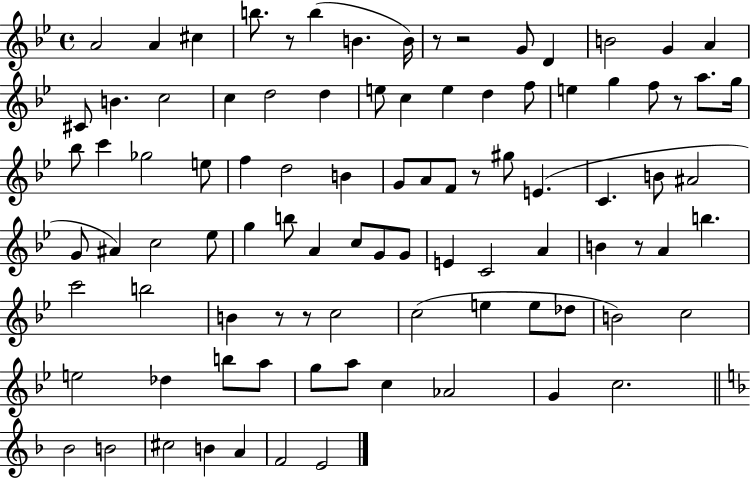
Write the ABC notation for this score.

X:1
T:
M:C
L:1/8
K:Bb
A4 A2 ^c2 | =b3/2 z (=b2 =B3 =B/2) | z z4 G D2 | =B4 G2 A2 |
^C =B3 =c4 | c2 d4 d2 | =e c2 =e2 d2 f | =e2 g2 f z a3/2 g/2 |
b c'2 _g4 =e | f2 d4 =B2 | G A F z ^g (=E3 | C3 =B ^A4 |
G ^A2) c4 e | g2 =b A2 c G G | =E2 C4 A2 | =B2 z A2 =b3 |
c'4 =b4 | =B2 z z c4 | (c4 =e2 =e _d | =B4) c4 |
=e4 _d2 =b a | g a c2 _A4 | G2 c6 ||
K:Dm
B4 =B4 | ^c4 =B2 A2 | F4 E4 |]